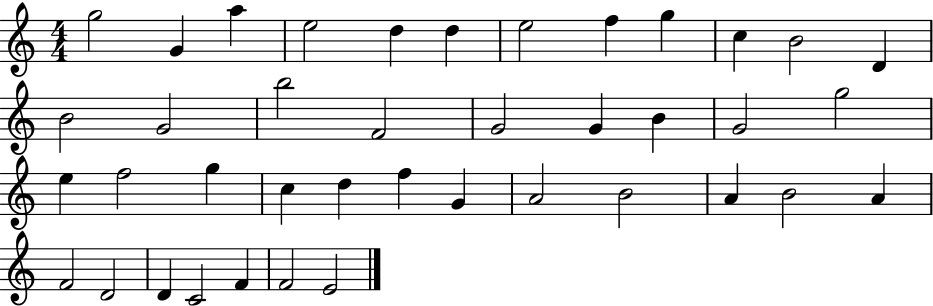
G5/h G4/q A5/q E5/h D5/q D5/q E5/h F5/q G5/q C5/q B4/h D4/q B4/h G4/h B5/h F4/h G4/h G4/q B4/q G4/h G5/h E5/q F5/h G5/q C5/q D5/q F5/q G4/q A4/h B4/h A4/q B4/h A4/q F4/h D4/h D4/q C4/h F4/q F4/h E4/h